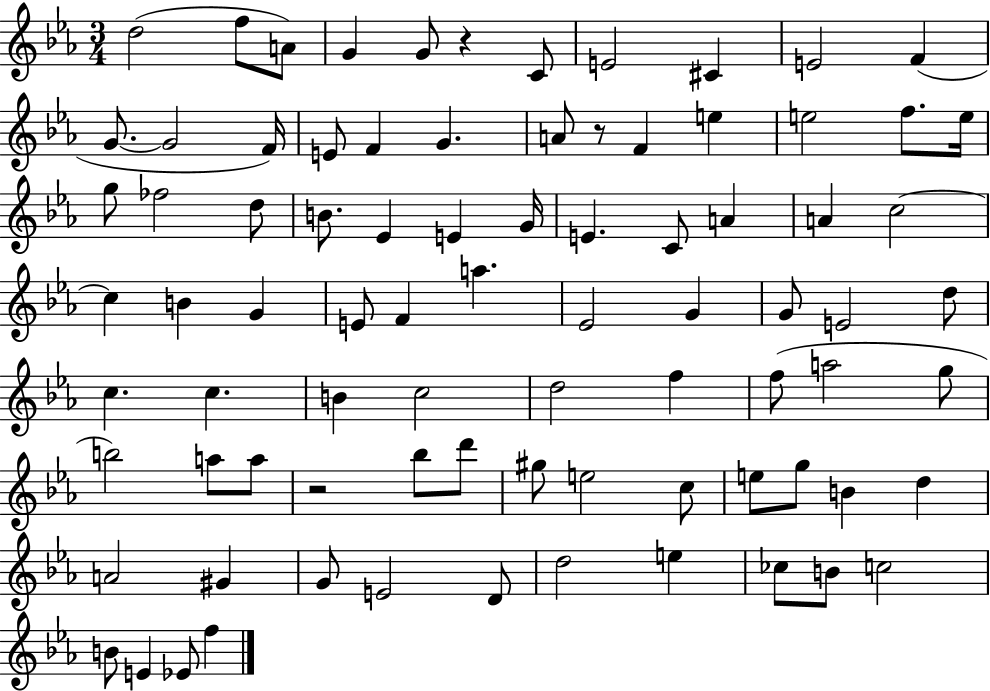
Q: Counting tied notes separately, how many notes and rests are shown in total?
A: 83